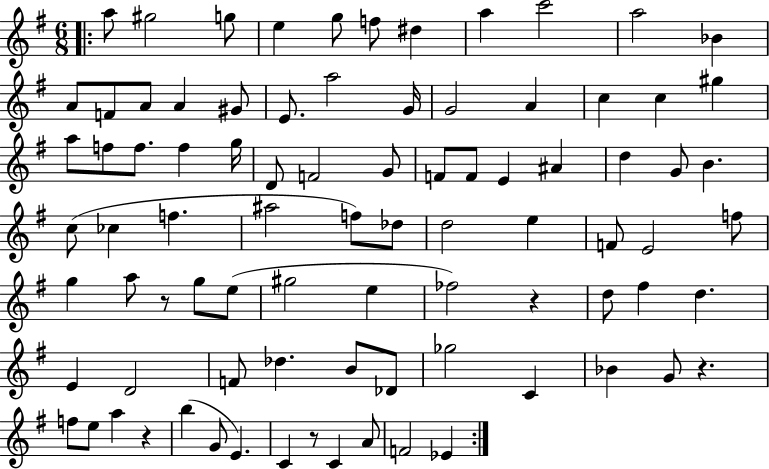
A5/e G#5/h G5/e E5/q G5/e F5/e D#5/q A5/q C6/h A5/h Bb4/q A4/e F4/e A4/e A4/q G#4/e E4/e. A5/h G4/s G4/h A4/q C5/q C5/q G#5/q A5/e F5/e F5/e. F5/q G5/s D4/e F4/h G4/e F4/e F4/e E4/q A#4/q D5/q G4/e B4/q. C5/e Cb5/q F5/q. A#5/h F5/e Db5/e D5/h E5/q F4/e E4/h F5/e G5/q A5/e R/e G5/e E5/e G#5/h E5/q Fb5/h R/q D5/e F#5/q D5/q. E4/q D4/h F4/e Db5/q. B4/e Db4/e Gb5/h C4/q Bb4/q G4/e R/q. F5/e E5/e A5/q R/q B5/q G4/e E4/q. C4/q R/e C4/q A4/e F4/h Eb4/q